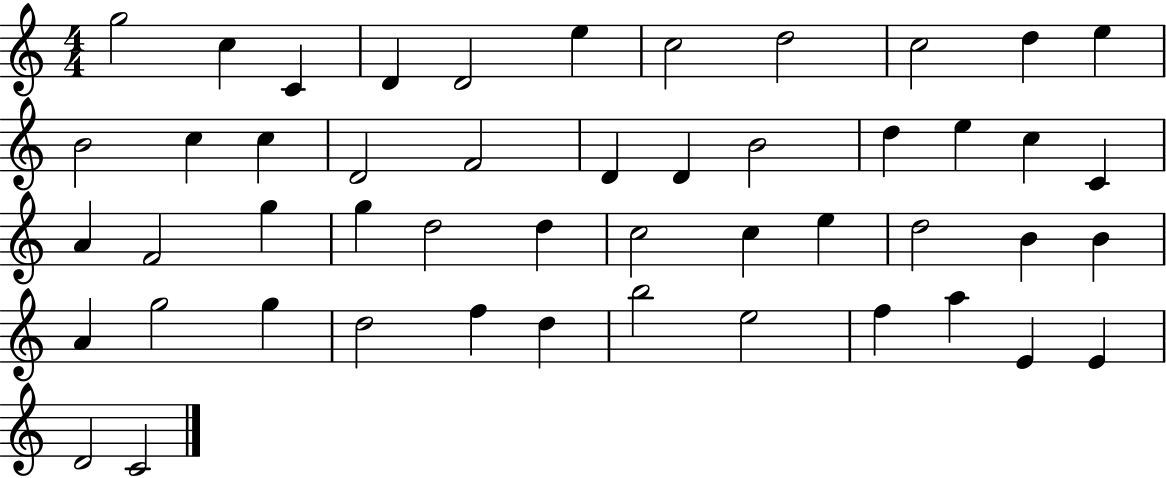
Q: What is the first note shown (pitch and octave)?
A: G5